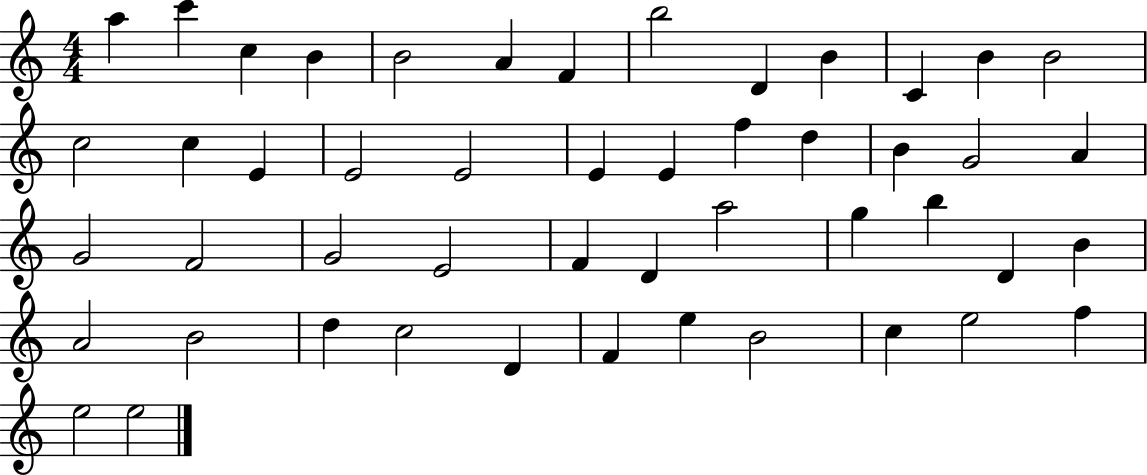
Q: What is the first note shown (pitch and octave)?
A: A5